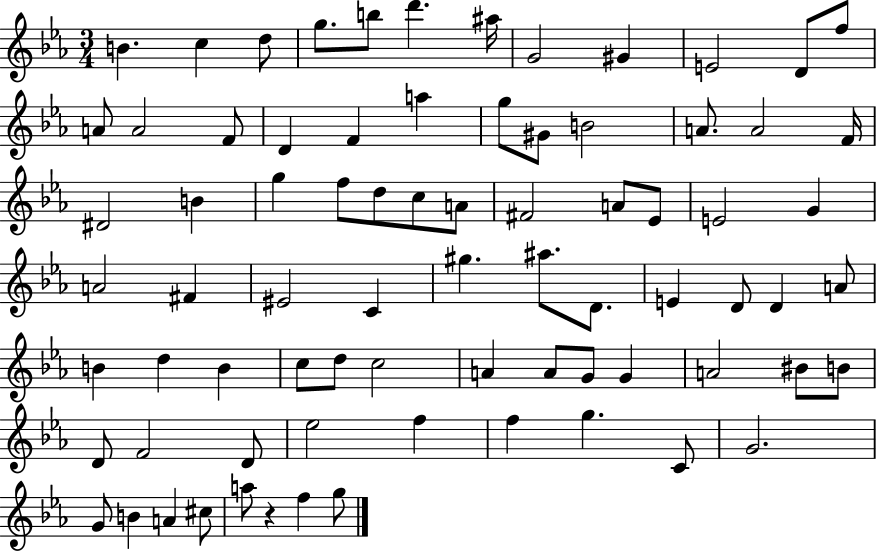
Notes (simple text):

B4/q. C5/q D5/e G5/e. B5/e D6/q. A#5/s G4/h G#4/q E4/h D4/e F5/e A4/e A4/h F4/e D4/q F4/q A5/q G5/e G#4/e B4/h A4/e. A4/h F4/s D#4/h B4/q G5/q F5/e D5/e C5/e A4/e F#4/h A4/e Eb4/e E4/h G4/q A4/h F#4/q E#4/h C4/q G#5/q. A#5/e. D4/e. E4/q D4/e D4/q A4/e B4/q D5/q B4/q C5/e D5/e C5/h A4/q A4/e G4/e G4/q A4/h B#4/e B4/e D4/e F4/h D4/e Eb5/h F5/q F5/q G5/q. C4/e G4/h. G4/e B4/q A4/q C#5/e A5/e R/q F5/q G5/e